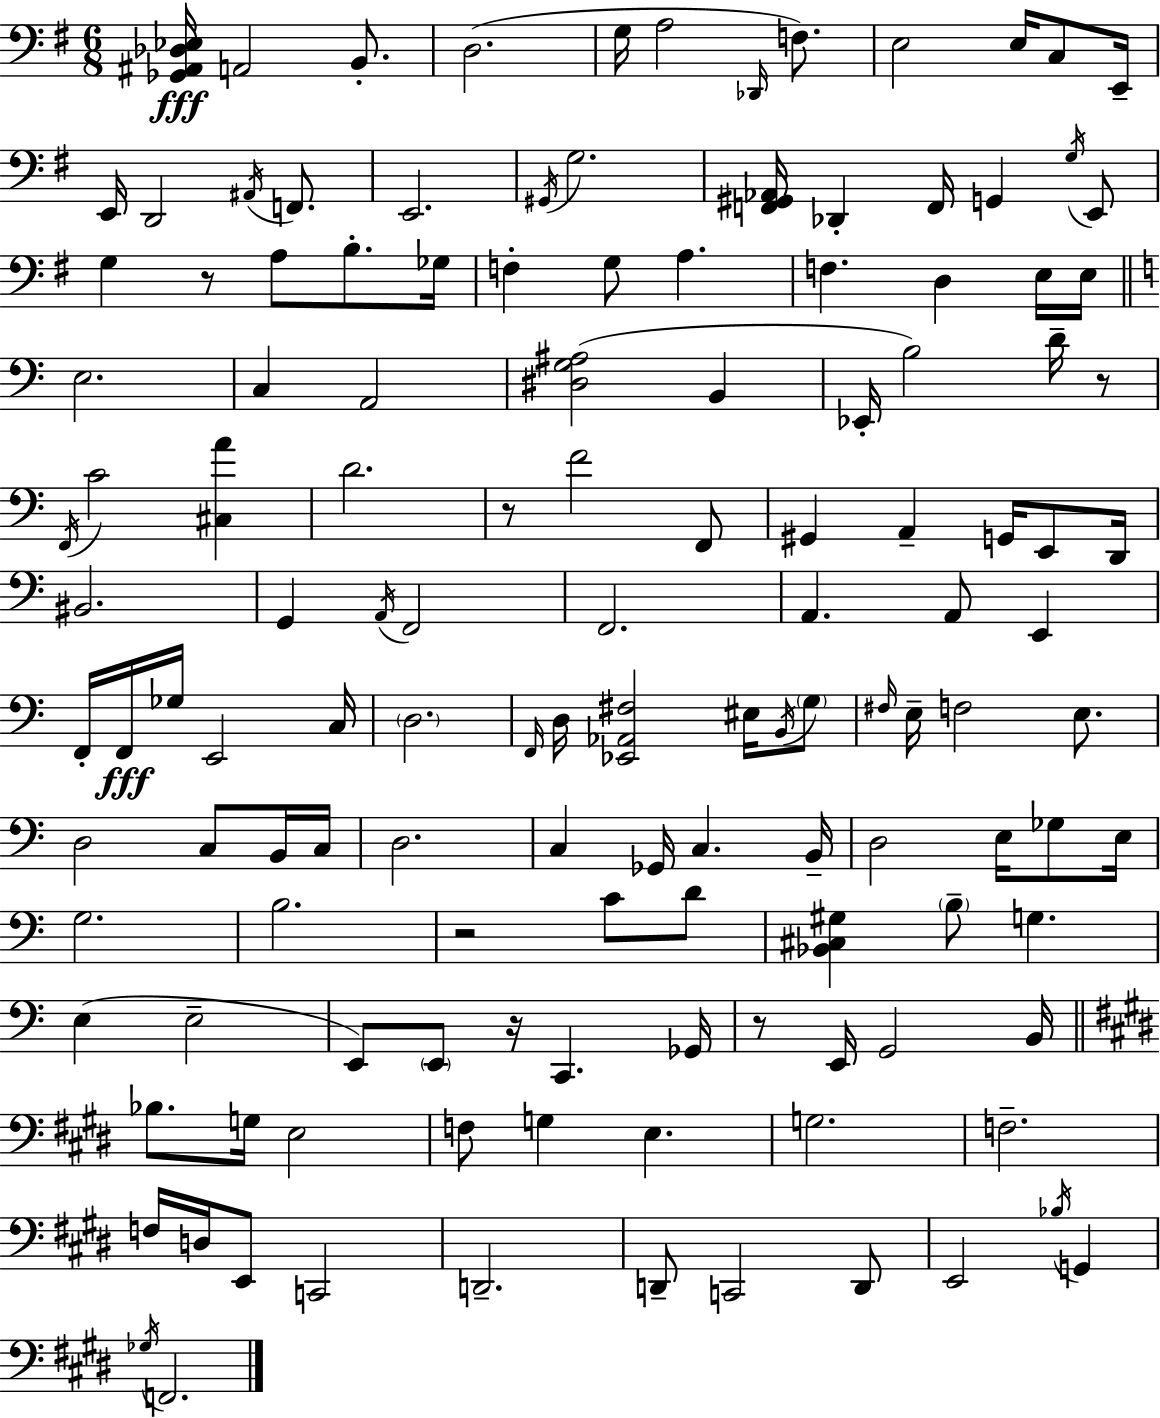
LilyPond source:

{
  \clef bass
  \numericTimeSignature
  \time 6/8
  \key g \major
  <ges, ais, des ees>16\fff a,2 b,8.-. | d2.( | g16 a2 \grace { des,16 }) f8. | e2 e16 c8 e,16-- | \break e,16 d,2 \acciaccatura { ais,16 } f,8. | e,2. | \acciaccatura { gis,16 } g2. | <f, gis, aes,>16 des,4-. f,16 g,4 \acciaccatura { g16 } e,8 | \break g4 r8 a8 b8.-. ges16 | f4-. g8 a4. | f4. d4 e16 e16 | \bar "||" \break \key c \major e2. | c4 a,2 | <dis g ais>2( b,4 | ees,16-. b2) d'16-- r8 | \break \acciaccatura { f,16 } c'2 <cis a'>4 | d'2. | r8 f'2 f,8 | gis,4 a,4-- g,16 e,8 d,16 | \break bis,2. | g,4 \acciaccatura { a,16 } f,2 | f,2. | a,4. a,8 e,4 | \break f,16-. f,16\fff ges16 e,2 c16 | \parenthesize d2. | \grace { f,16 } d16 <ees, aes, fis>2 eis16 \acciaccatura { b,16 } \parenthesize g8 | \grace { fis16 } e16-- f2 e8. | \break d2 c8 b,16 c16 | d2. | c4 ges,16 c4. b,16-- | d2 e16 ges8 e16 | \break g2. | b2. | r2 c'8 d'8 | <bes, cis gis>4 \parenthesize b8-- g4. | \break e4( e2-- | e,8) \parenthesize e,8 r16 c,4. ges,16 | r8 e,16 g,2 b,16 | \bar "||" \break \key e \major bes8. g16 e2 | f8 g4 e4. | g2. | f2.-- | \break f16 d16 e,8 c,2 | d,2.-- | d,8-- c,2 d,8 | e,2 \acciaccatura { bes16 } g,4 | \break \acciaccatura { ges16 } f,2. | \bar "|."
}